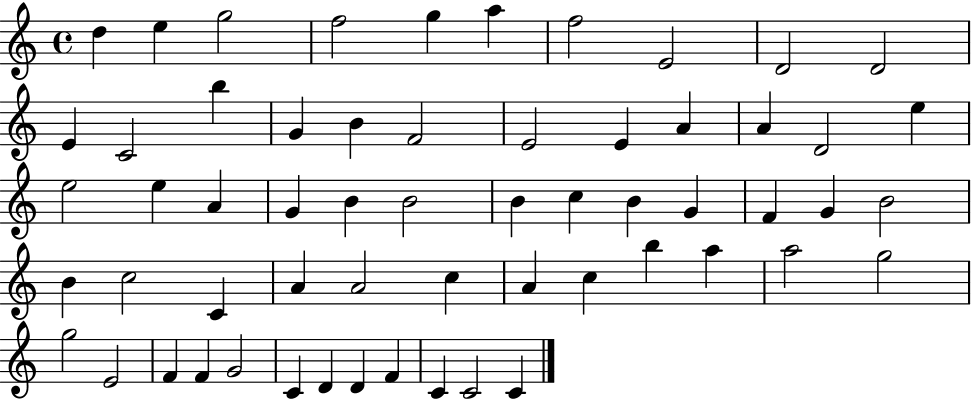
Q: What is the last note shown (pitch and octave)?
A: C4